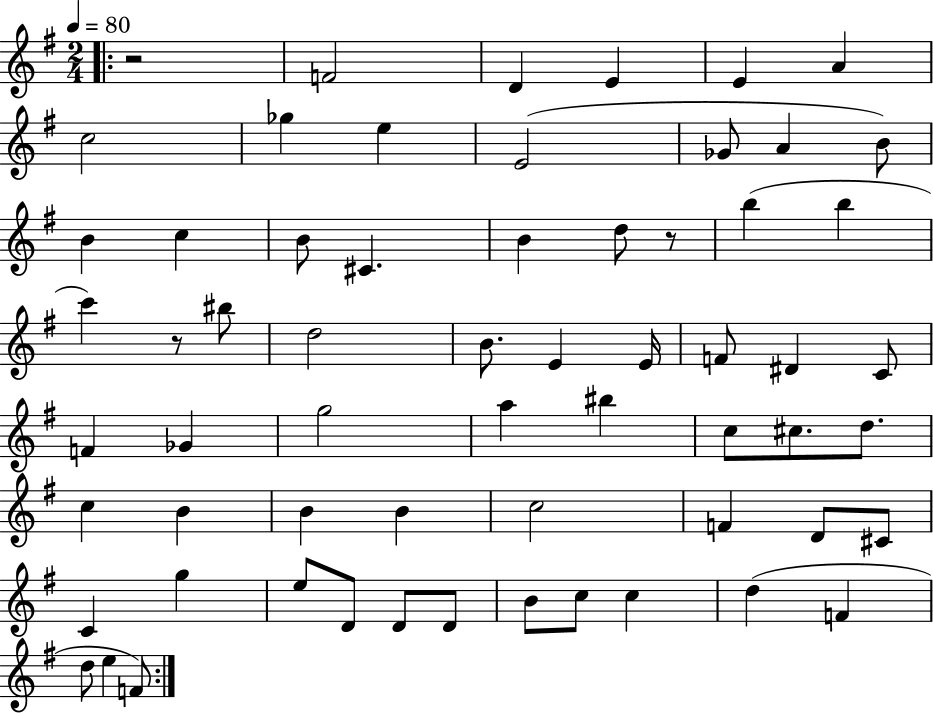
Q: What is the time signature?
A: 2/4